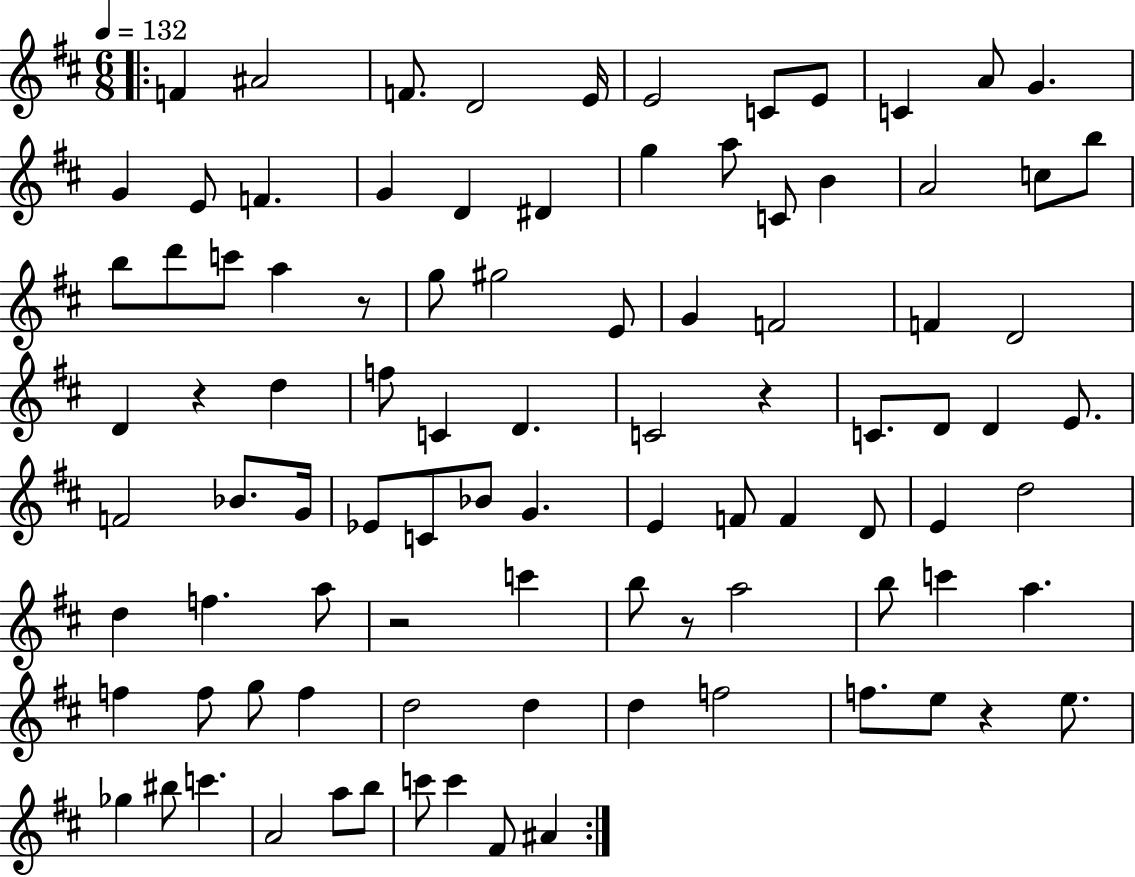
{
  \clef treble
  \numericTimeSignature
  \time 6/8
  \key d \major
  \tempo 4 = 132
  \repeat volta 2 { \bar ".|:" f'4 ais'2 | f'8. d'2 e'16 | e'2 c'8 e'8 | c'4 a'8 g'4. | \break g'4 e'8 f'4. | g'4 d'4 dis'4 | g''4 a''8 c'8 b'4 | a'2 c''8 b''8 | \break b''8 d'''8 c'''8 a''4 r8 | g''8 gis''2 e'8 | g'4 f'2 | f'4 d'2 | \break d'4 r4 d''4 | f''8 c'4 d'4. | c'2 r4 | c'8. d'8 d'4 e'8. | \break f'2 bes'8. g'16 | ees'8 c'8 bes'8 g'4. | e'4 f'8 f'4 d'8 | e'4 d''2 | \break d''4 f''4. a''8 | r2 c'''4 | b''8 r8 a''2 | b''8 c'''4 a''4. | \break f''4 f''8 g''8 f''4 | d''2 d''4 | d''4 f''2 | f''8. e''8 r4 e''8. | \break ges''4 bis''8 c'''4. | a'2 a''8 b''8 | c'''8 c'''4 fis'8 ais'4 | }
}